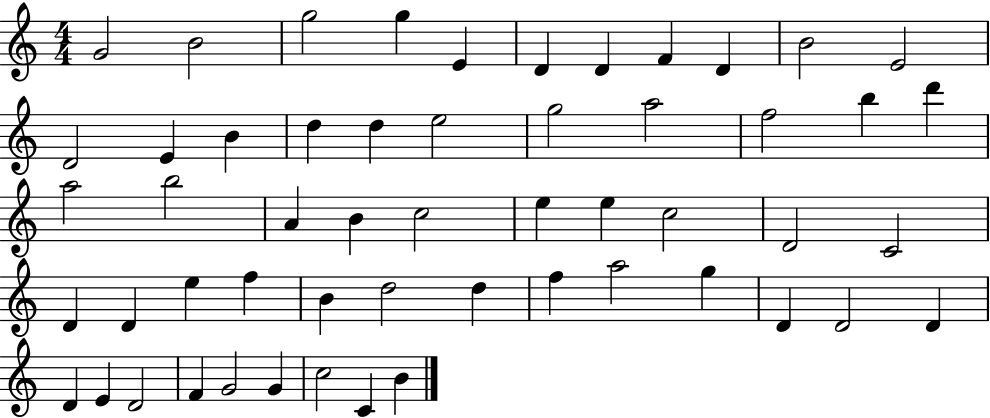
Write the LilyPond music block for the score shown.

{
  \clef treble
  \numericTimeSignature
  \time 4/4
  \key c \major
  g'2 b'2 | g''2 g''4 e'4 | d'4 d'4 f'4 d'4 | b'2 e'2 | \break d'2 e'4 b'4 | d''4 d''4 e''2 | g''2 a''2 | f''2 b''4 d'''4 | \break a''2 b''2 | a'4 b'4 c''2 | e''4 e''4 c''2 | d'2 c'2 | \break d'4 d'4 e''4 f''4 | b'4 d''2 d''4 | f''4 a''2 g''4 | d'4 d'2 d'4 | \break d'4 e'4 d'2 | f'4 g'2 g'4 | c''2 c'4 b'4 | \bar "|."
}